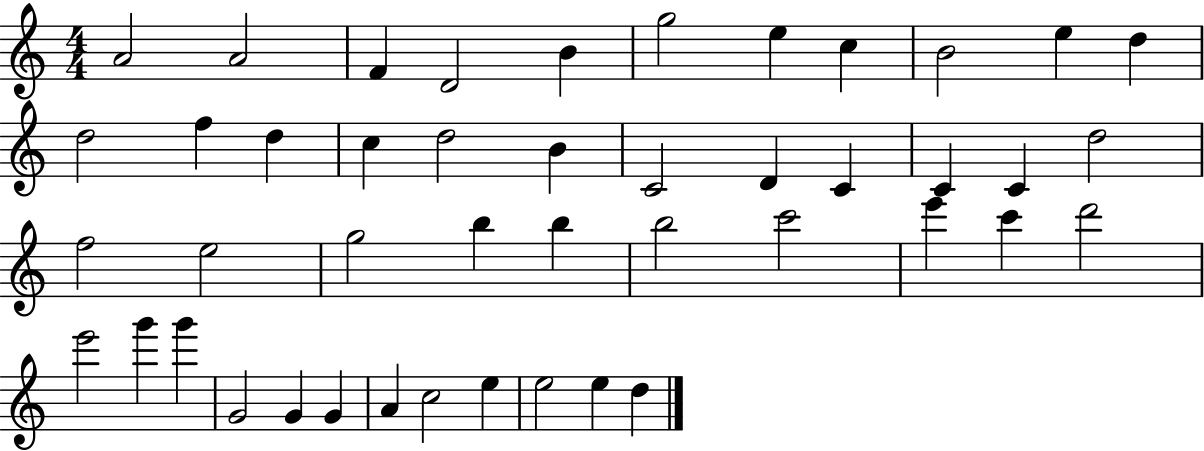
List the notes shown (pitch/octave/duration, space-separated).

A4/h A4/h F4/q D4/h B4/q G5/h E5/q C5/q B4/h E5/q D5/q D5/h F5/q D5/q C5/q D5/h B4/q C4/h D4/q C4/q C4/q C4/q D5/h F5/h E5/h G5/h B5/q B5/q B5/h C6/h E6/q C6/q D6/h E6/h G6/q G6/q G4/h G4/q G4/q A4/q C5/h E5/q E5/h E5/q D5/q